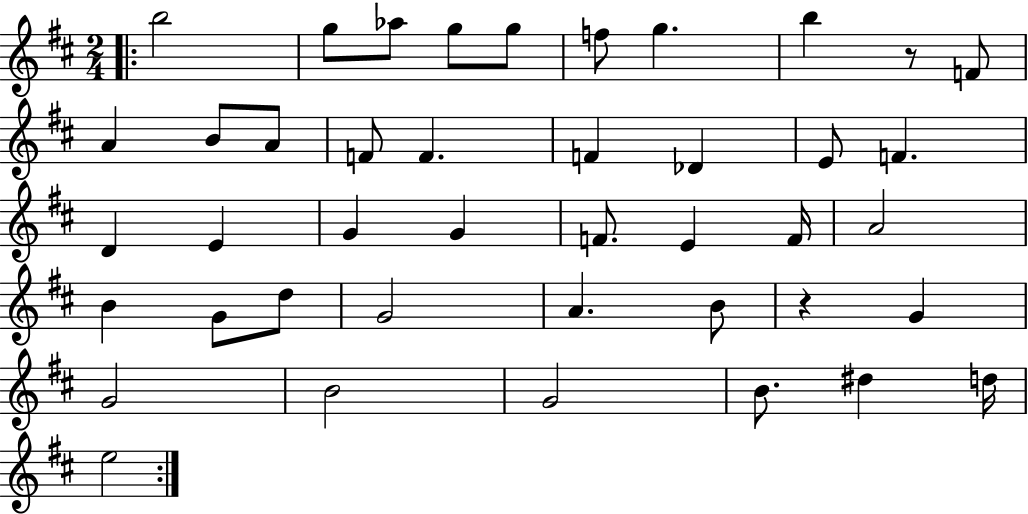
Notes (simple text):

B5/h G5/e Ab5/e G5/e G5/e F5/e G5/q. B5/q R/e F4/e A4/q B4/e A4/e F4/e F4/q. F4/q Db4/q E4/e F4/q. D4/q E4/q G4/q G4/q F4/e. E4/q F4/s A4/h B4/q G4/e D5/e G4/h A4/q. B4/e R/q G4/q G4/h B4/h G4/h B4/e. D#5/q D5/s E5/h